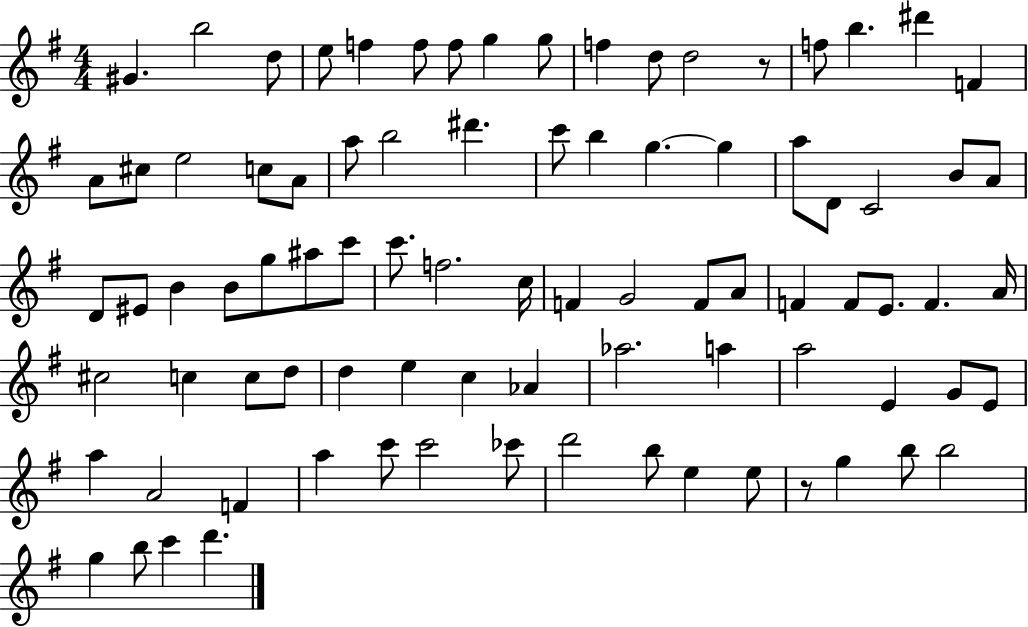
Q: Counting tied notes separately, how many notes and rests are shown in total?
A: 86